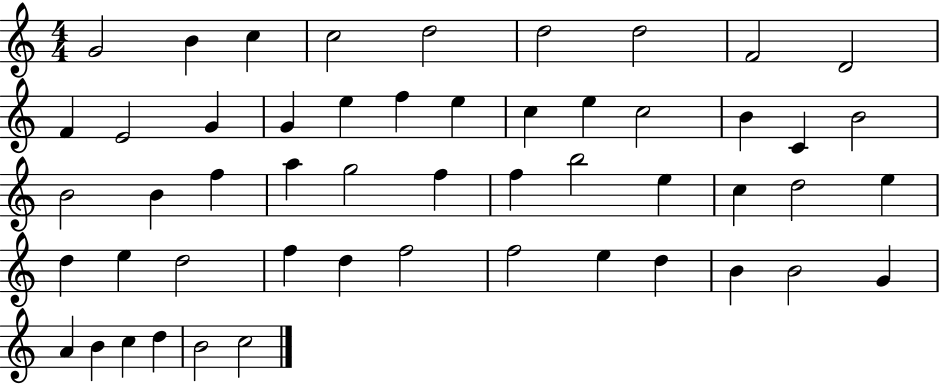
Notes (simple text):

G4/h B4/q C5/q C5/h D5/h D5/h D5/h F4/h D4/h F4/q E4/h G4/q G4/q E5/q F5/q E5/q C5/q E5/q C5/h B4/q C4/q B4/h B4/h B4/q F5/q A5/q G5/h F5/q F5/q B5/h E5/q C5/q D5/h E5/q D5/q E5/q D5/h F5/q D5/q F5/h F5/h E5/q D5/q B4/q B4/h G4/q A4/q B4/q C5/q D5/q B4/h C5/h